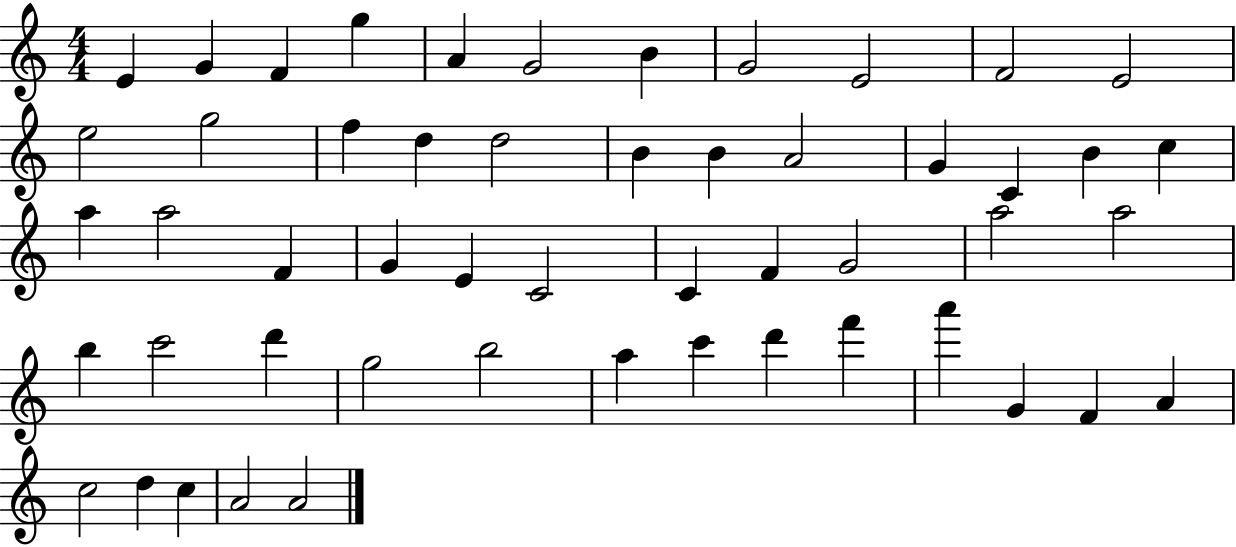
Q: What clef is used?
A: treble